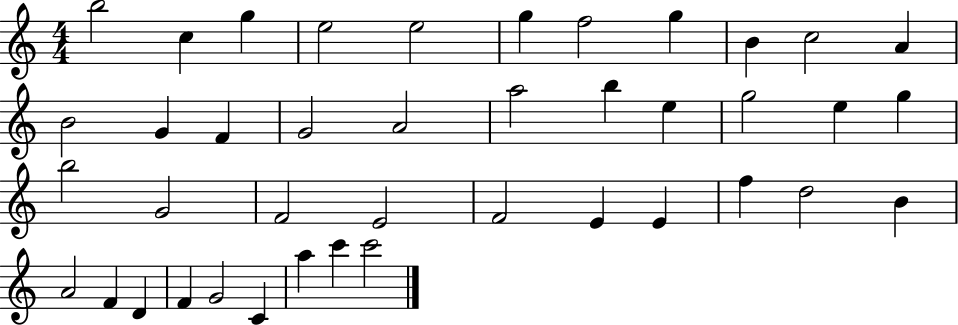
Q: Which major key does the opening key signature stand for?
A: C major